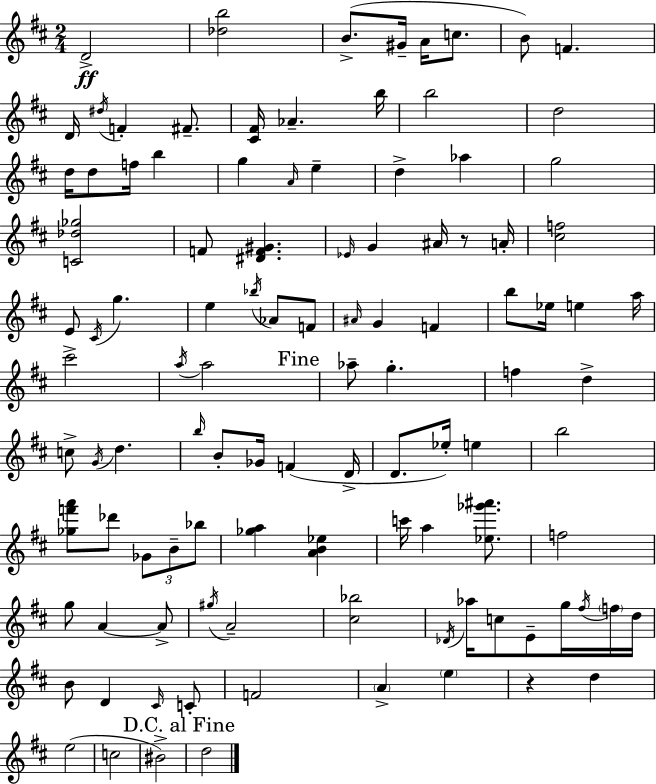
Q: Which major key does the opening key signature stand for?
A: D major